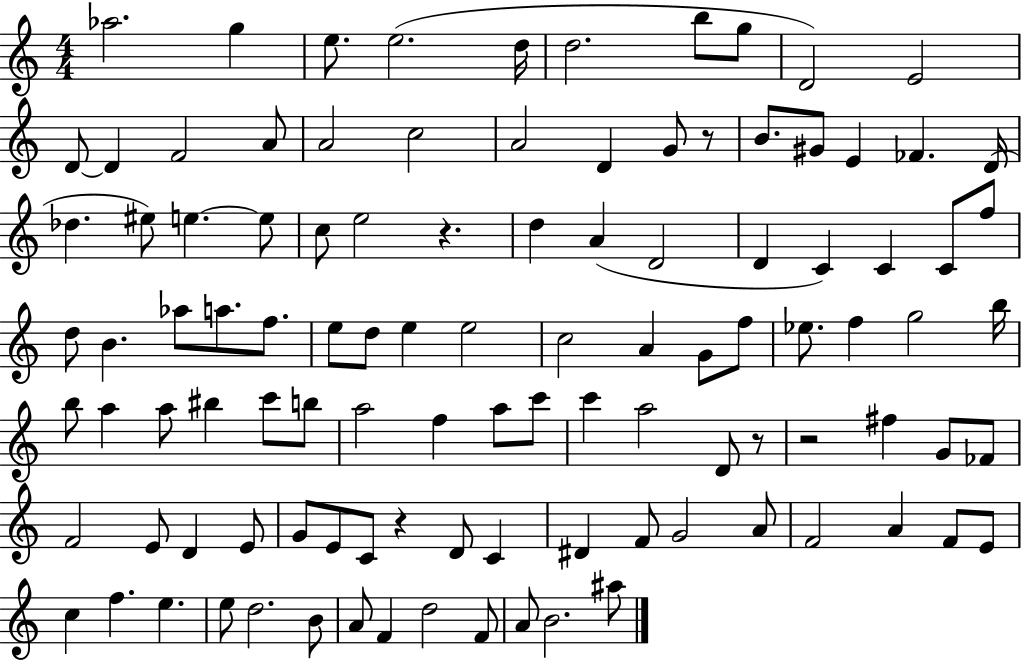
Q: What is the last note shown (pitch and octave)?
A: A#5